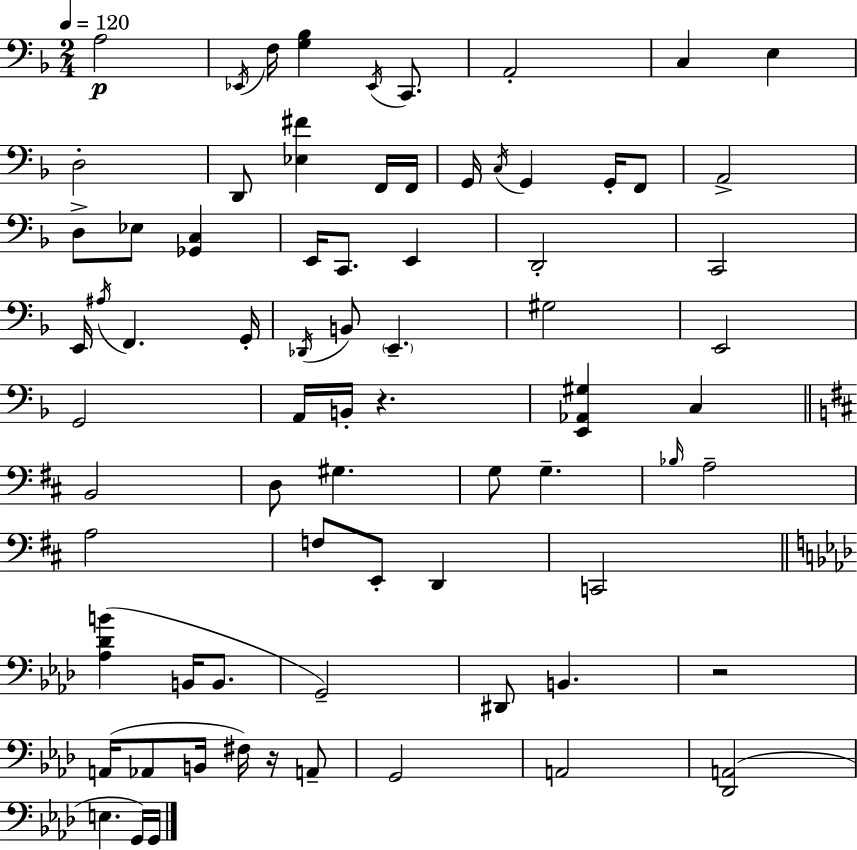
{
  \clef bass
  \numericTimeSignature
  \time 2/4
  \key f \major
  \tempo 4 = 120
  a2\p | \acciaccatura { ees,16 } f16 <g bes>4 \acciaccatura { ees,16 } c,8. | a,2-. | c4 e4 | \break d2-. | d,8 <ees fis'>4 f,16 f,16 | g,16 \acciaccatura { c16 } g,4 g,16-. f,8 | a,2-> | \break d8-> ees8 <ges, c>4 | e,16 c,8. e,4 | d,2-. | c,2 | \break e,16 \acciaccatura { ais16 } f,4. g,16-. | \acciaccatura { des,16 } b,8 \parenthesize e,4.-- | gis2 | e,2 | \break g,2 | a,16 b,16-. r4. | <e, aes, gis>4 c4 | \bar "||" \break \key d \major b,2 | d8 gis4. | g8 g4.-- | \grace { bes16 } a2-- | \break a2 | f8 e,8-. d,4 | c,2 | \bar "||" \break \key aes \major <aes des' b'>4( b,16 b,8. | g,2--) | dis,8 b,4. | r2 | \break a,16( aes,8 b,16 fis16) r16 a,8-- | g,2 | a,2 | <des, a,>2( | \break e4. g,16) g,16 | \bar "|."
}